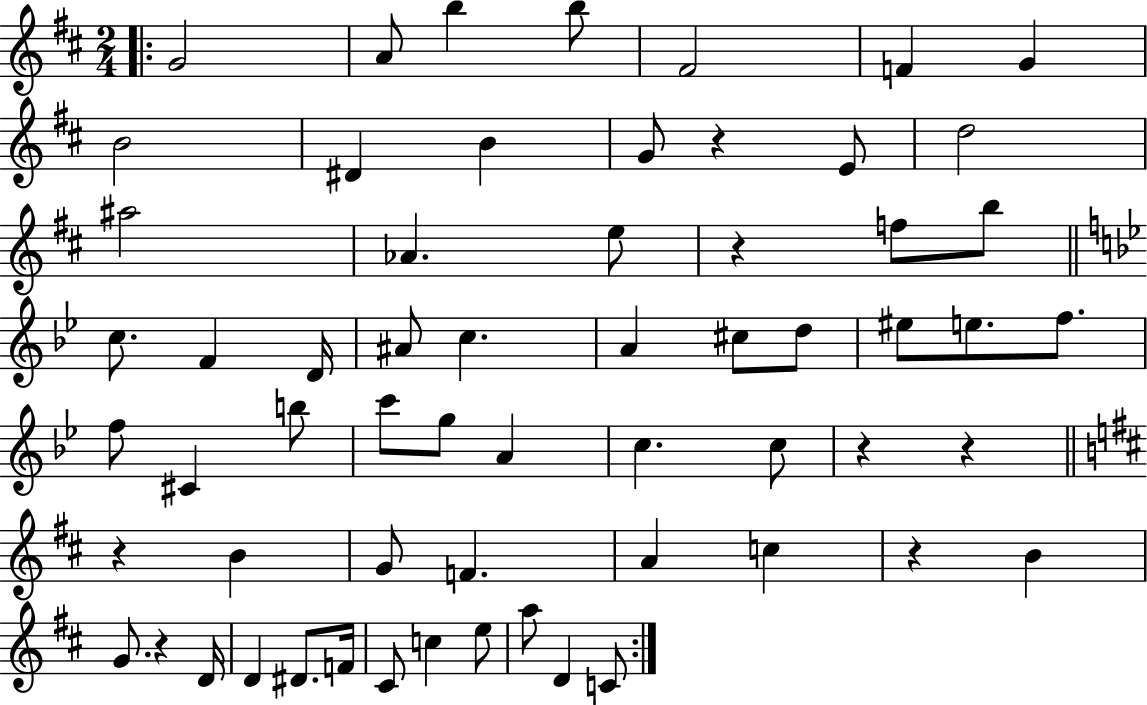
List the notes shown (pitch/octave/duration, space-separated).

G4/h A4/e B5/q B5/e F#4/h F4/q G4/q B4/h D#4/q B4/q G4/e R/q E4/e D5/h A#5/h Ab4/q. E5/e R/q F5/e B5/e C5/e. F4/q D4/s A#4/e C5/q. A4/q C#5/e D5/e E#5/e E5/e. F5/e. F5/e C#4/q B5/e C6/e G5/e A4/q C5/q. C5/e R/q R/q R/q B4/q G4/e F4/q. A4/q C5/q R/q B4/q G4/e. R/q D4/s D4/q D#4/e. F4/s C#4/e C5/q E5/e A5/e D4/q C4/e